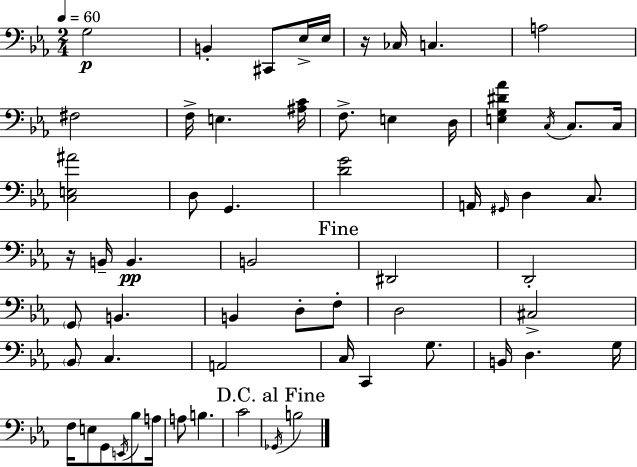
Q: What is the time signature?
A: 2/4